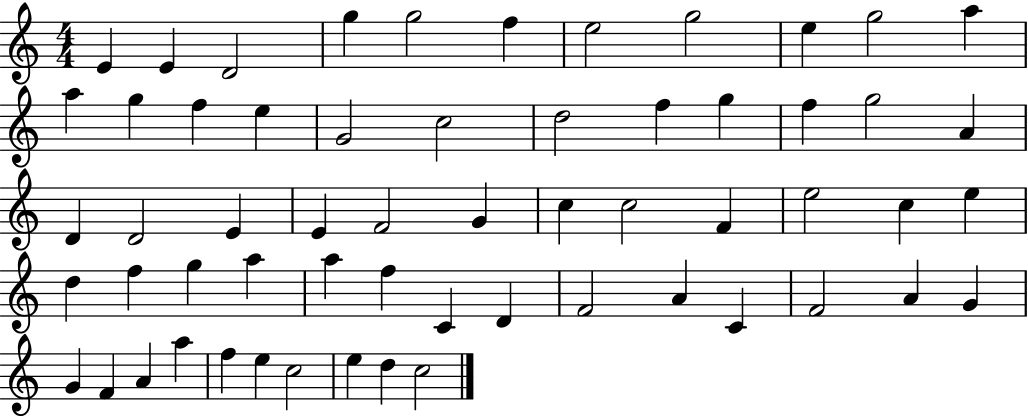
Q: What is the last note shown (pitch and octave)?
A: C5